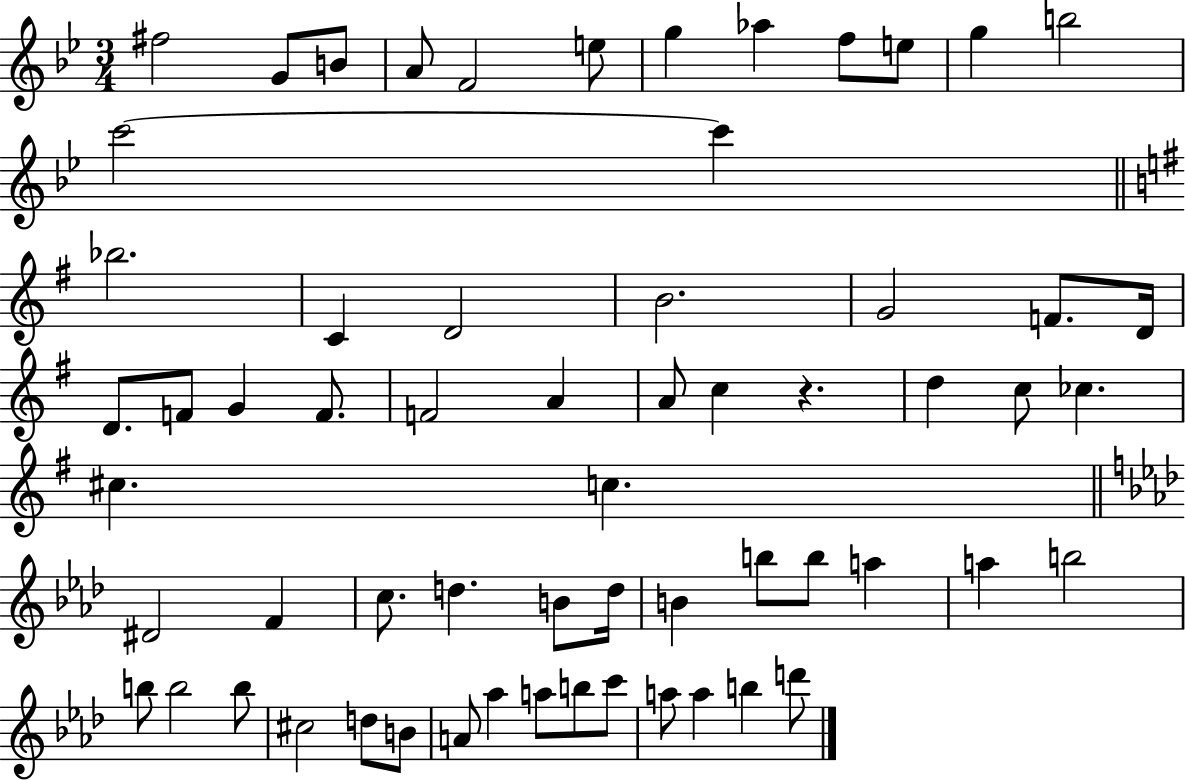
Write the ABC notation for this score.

X:1
T:
M:3/4
L:1/8
K:Bb
^f4 G =B | A F4 =e | g2 _a2 f =e | g2 =b4 |
c'4- c'2 ||
K:G
_b6 | C2 D4 | B6 | G4 =F3/2 D/2 |
D3/2 =F G2 =F3/2 | =F4 A2 | A c2 z3 | d2 c _c3 |
^c3 =c3 ||
K:Fm
^D4 F2 | c3/2 =d3 =B =d/2 | =B2 =b =b =a2 | =a2 =b4 |
=b =b4 =b | ^c4 =d =B | =A _a2 =a =b c' | =a =a2 =b2 =d' |]